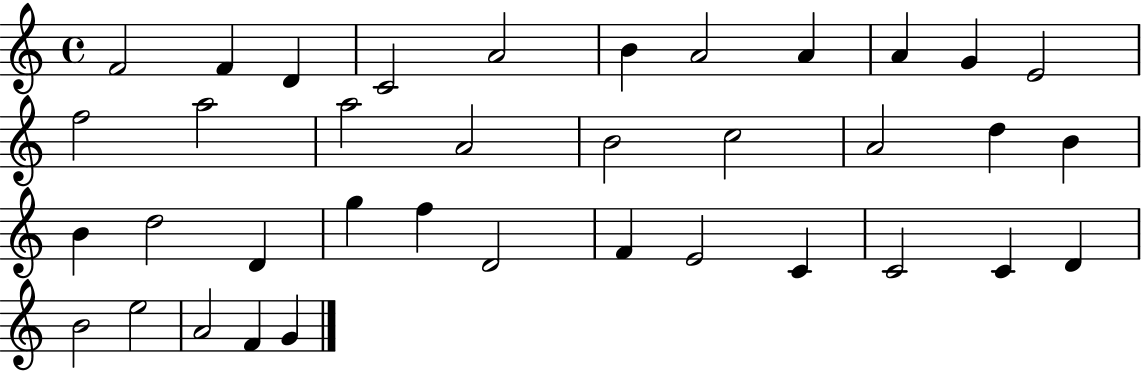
F4/h F4/q D4/q C4/h A4/h B4/q A4/h A4/q A4/q G4/q E4/h F5/h A5/h A5/h A4/h B4/h C5/h A4/h D5/q B4/q B4/q D5/h D4/q G5/q F5/q D4/h F4/q E4/h C4/q C4/h C4/q D4/q B4/h E5/h A4/h F4/q G4/q